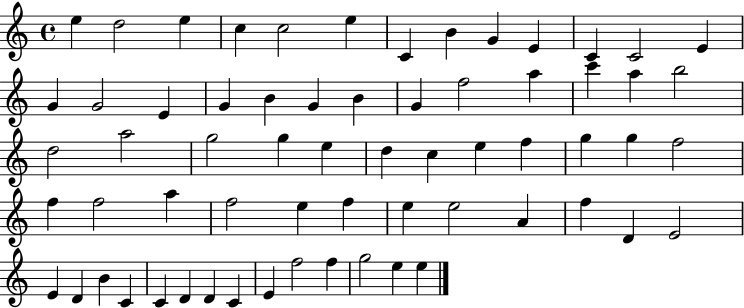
E5/q D5/h E5/q C5/q C5/h E5/q C4/q B4/q G4/q E4/q C4/q C4/h E4/q G4/q G4/h E4/q G4/q B4/q G4/q B4/q G4/q F5/h A5/q C6/q A5/q B5/h D5/h A5/h G5/h G5/q E5/q D5/q C5/q E5/q F5/q G5/q G5/q F5/h F5/q F5/h A5/q F5/h E5/q F5/q E5/q E5/h A4/q F5/q D4/q E4/h E4/q D4/q B4/q C4/q C4/q D4/q D4/q C4/q E4/q F5/h F5/q G5/h E5/q E5/q